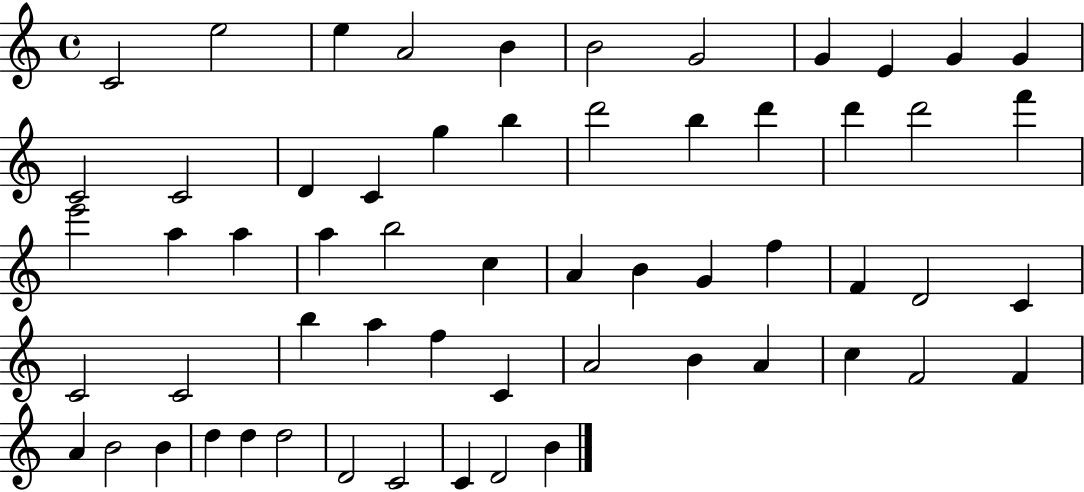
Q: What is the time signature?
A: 4/4